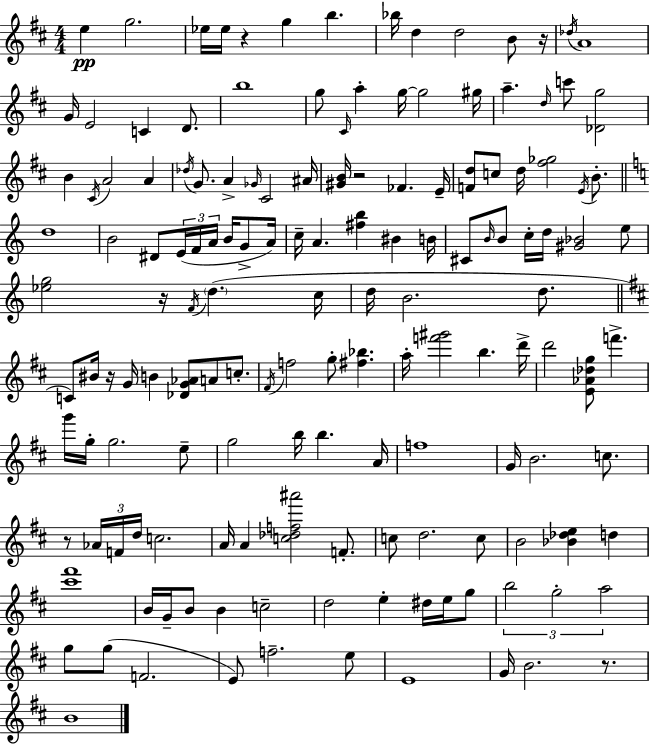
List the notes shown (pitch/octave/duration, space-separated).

E5/q G5/h. Eb5/s Eb5/s R/q G5/q B5/q. Bb5/s D5/q D5/h B4/e R/s {Db5/s} A4/w G4/s E4/h C4/q D4/e. B5/w G5/e {C#4/s} A5/q G5/s G5/h G#5/s A5/q. {D5/s} C6/e [Db4,G5]/h B4/q {C#4/s} A4/h A4/q {Db5/s} G4/e. A4/q {Gb4/s} C#4/h A#4/s [G#4,B4]/s R/h Fb4/q. E4/s [F4,D5]/e C5/e D5/s [F#5,Gb5]/h {E4/s} B4/e. D5/w B4/h D#4/e 3(E4/s F4/s A4/s) B4/s G4/e A4/s C5/s A4/q. [F#5,B5]/q B#4/q B4/s C#4/e {B4/s} B4/e C5/s D5/s [G#4,Bb4]/h E5/e [Eb5,G5]/h R/s {F4/s} D5/q. C5/s D5/s B4/h. D5/e. C4/e B#4/s R/s G4/s B4/q [Db4,G4,Ab4]/e A4/e C5/e. {F#4/s} F5/h G5/e [F#5,Bb5]/q. A5/s [F6,G#6]/h B5/q. D6/s D6/h [E4,Ab4,Db5,G5]/e F6/q. G6/s G5/s G5/h. E5/e G5/h B5/s B5/q. A4/s F5/w G4/s B4/h. C5/e. R/e 3(Ab4/s F4/s D5/s) C5/h. A4/s A4/q [C5,Db5,F5,A#6]/h F4/e. C5/e D5/h. C5/e B4/h [Bb4,Db5,E5]/q D5/q [C#6,F#6]/w B4/s G4/s B4/e B4/q C5/h D5/h E5/q D#5/s E5/s G5/e 3(B5/h G5/h A5/h) G5/e G5/e F4/h. E4/e F5/h. E5/e E4/w G4/s B4/h. R/e. B4/w